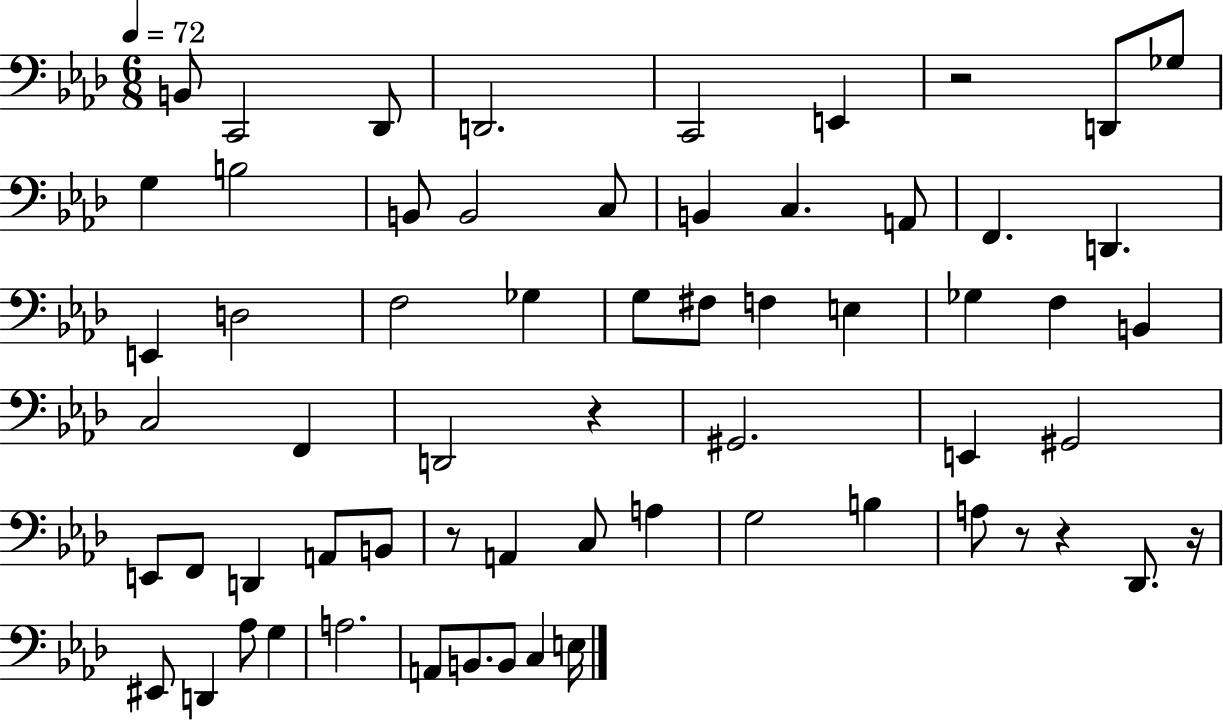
X:1
T:
M:6/8
L:1/8
Q:1/4=72
K:Ab clef=bass
=B,, C,,4 D,, | =D,,6 | C,,4 =E,,2 | z4 =D,, _G, |
G,2 =B,4 | =B,, =B,,4 C, | =B,,2 C,3 =A,, | F,,3 =D,,3 |
=E,,2 =D,4 | F,4 _G,2 | G, ^F, =F,2 =E,2 | _G,2 F,2 =B,,2 |
C,4 F,,2 | =D,,4 z2 | ^G,,6 | =E,,2 ^G,,4 |
=E,, F,, =D,,2 =A,, =B,, | z =A,,2 C, =A,2 | G,4 =B,2 | =A, z z2 D,,3/2 z/2 |
^E,, =D,,2 A, G,2 | =A,6 | =A,, =B,,3/2 =B,, C,2 =E,/2 |]